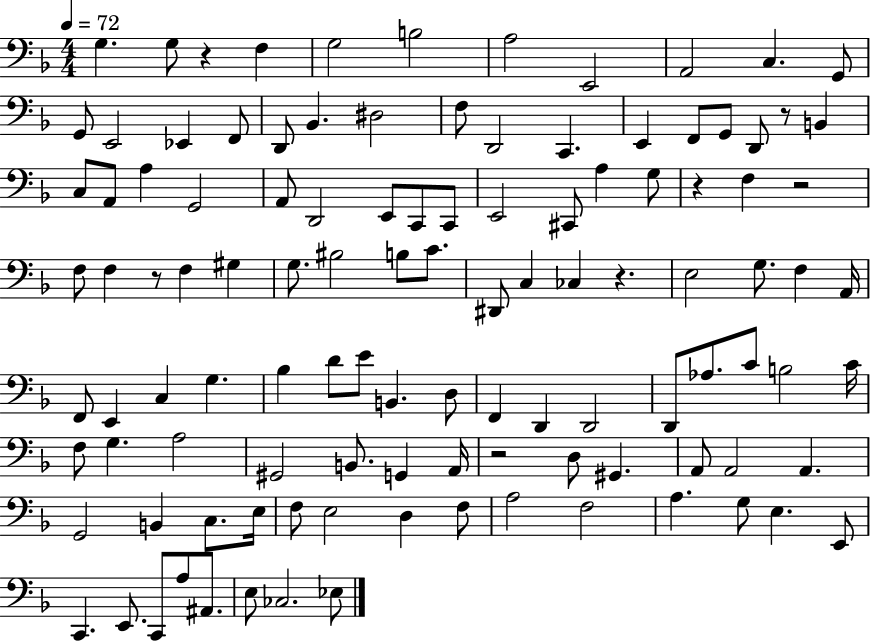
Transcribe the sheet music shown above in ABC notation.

X:1
T:
M:4/4
L:1/8
Q:1/4=72
K:F clef=bass
G,3 G, z2 F,2 | G,4 =B,4 | A,4 E,,4 | A,,4 C,3 G,, |
G,, E,,4 _E,,2 F,, | D,, B,,3 ^D,4 | F, D,,4 C,,3 | E,,2 F,, G,, D,, z =B,,2 |
C, A,, A,2 G,,4 | A,, D,,4 E,, C,, C,, | E,,4 ^C,, A,2 G, | z2 F,2 z4 |
F, F,2 z F,2 ^G,2 | G,3/2 ^B,4 =B, C3/2 | ^D,, C,2 _C,2 z3 | E,4 G,3/2 F,2 A,,/2 |
F,, E,,2 C,2 G,3 | B,2 D E =B,,3 D, | F,,2 D,,2 D,,4 | D,, _A,3/2 C =B,4 C/2 |
F, G,3 A,4 | ^G,,4 =B,,3/2 =G,,2 A,,/2 | z4 D, ^G,,3 | A,, A,,4 A,,3 |
G,,4 =B,,2 C,3/2 E,/2 | F, E,4 D,2 F, | A,4 F,4 | A,3 G, E,3 E,, |
C,,3 E,,3/2 C,, A, ^A,,3/2 | E, _C,6 _E, |]